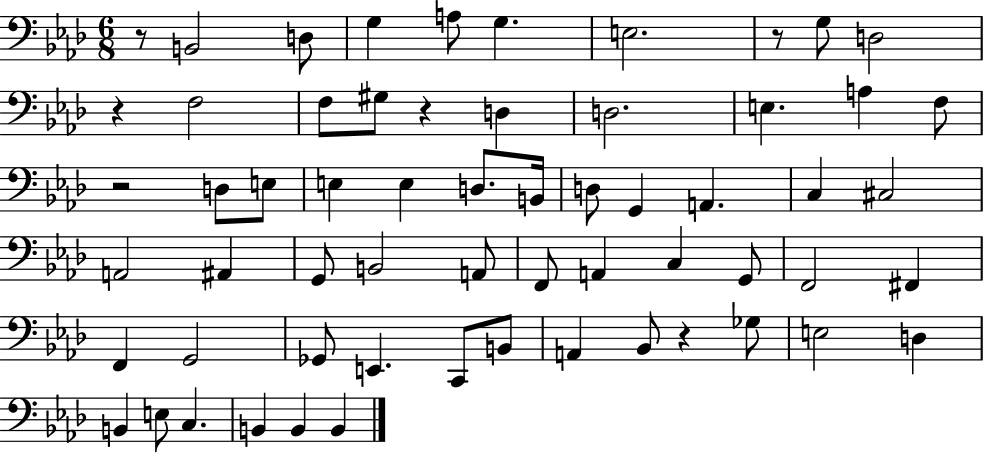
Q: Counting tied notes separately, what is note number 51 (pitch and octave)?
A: E3